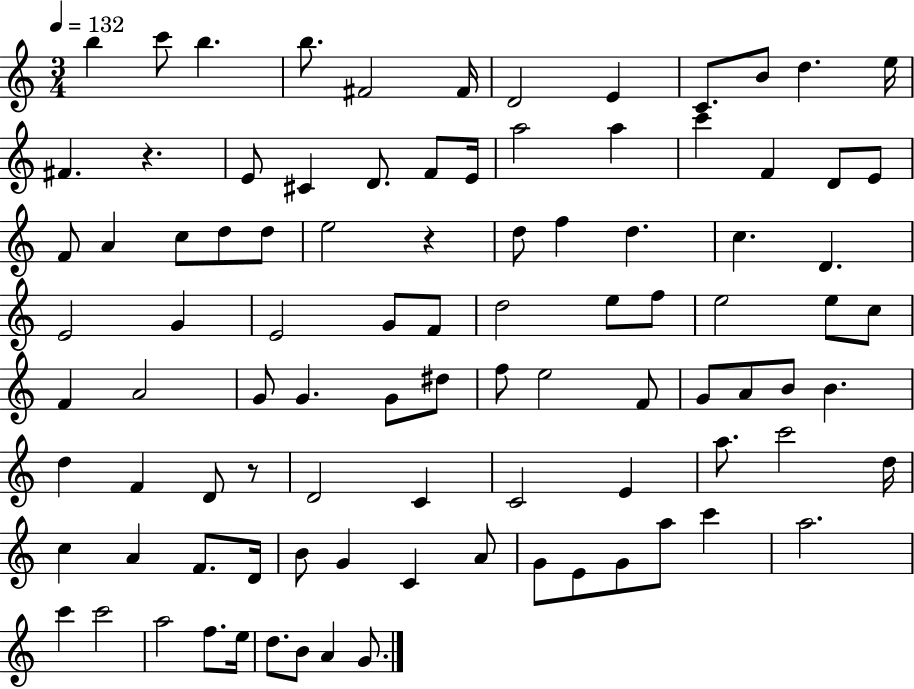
B5/q C6/e B5/q. B5/e. F#4/h F#4/s D4/h E4/q C4/e. B4/e D5/q. E5/s F#4/q. R/q. E4/e C#4/q D4/e. F4/e E4/s A5/h A5/q C6/q F4/q D4/e E4/e F4/e A4/q C5/e D5/e D5/e E5/h R/q D5/e F5/q D5/q. C5/q. D4/q. E4/h G4/q E4/h G4/e F4/e D5/h E5/e F5/e E5/h E5/e C5/e F4/q A4/h G4/e G4/q. G4/e D#5/e F5/e E5/h F4/e G4/e A4/e B4/e B4/q. D5/q F4/q D4/e R/e D4/h C4/q C4/h E4/q A5/e. C6/h D5/s C5/q A4/q F4/e. D4/s B4/e G4/q C4/q A4/e G4/e E4/e G4/e A5/e C6/q A5/h. C6/q C6/h A5/h F5/e. E5/s D5/e. B4/e A4/q G4/e.